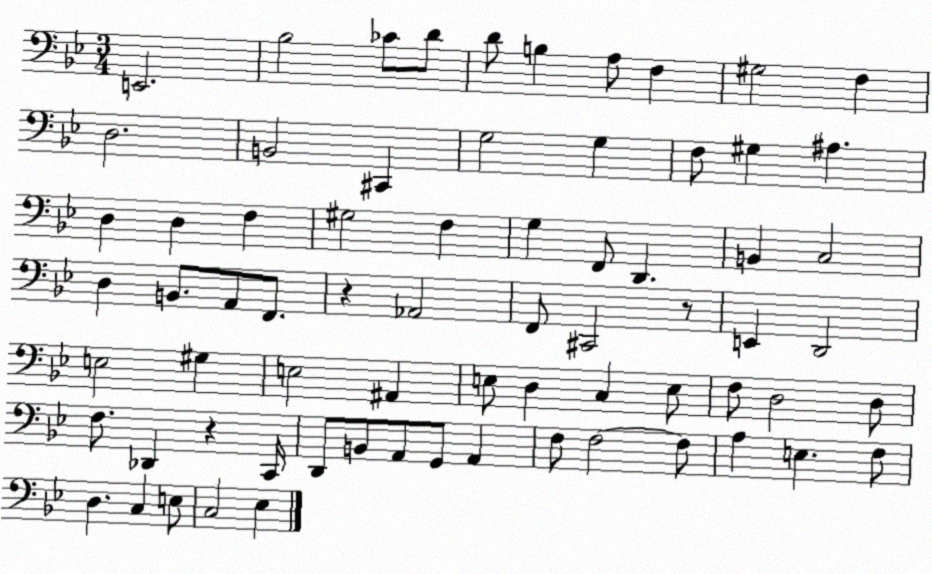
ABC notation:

X:1
T:
M:3/4
L:1/8
K:Bb clef=bass
=E,,6 | B,4 _C D | D =B,2 A, F,2 | ^G,4 F,2 |
D,6 | =B,,4 ^C,,2 | G,4 G,2 | F, ^G,2 ^A,3 |
D,2 D,2 F,2 | ^G,4 F,2 | G,2 F,, D,,3 | =B,,2 C,4 |
D,2 =B,,3/2 A,, F,,3/2 | z2 _A,,4 | F,, ^C,,4 z | =E,,2 D,,4 |
=E,4 ^G,2 | =E,4 ^A,,2 | =E, D,2 C,2 =E, | F, D,4 D, |
F,3/2 _D,,2 z2 C,,/2 | D,, =B,, A,, G,, A,,2 | F, F,4- F, | A,2 =E,3 F, |
D,3 C,2 =E, | C,4 E,2 |]